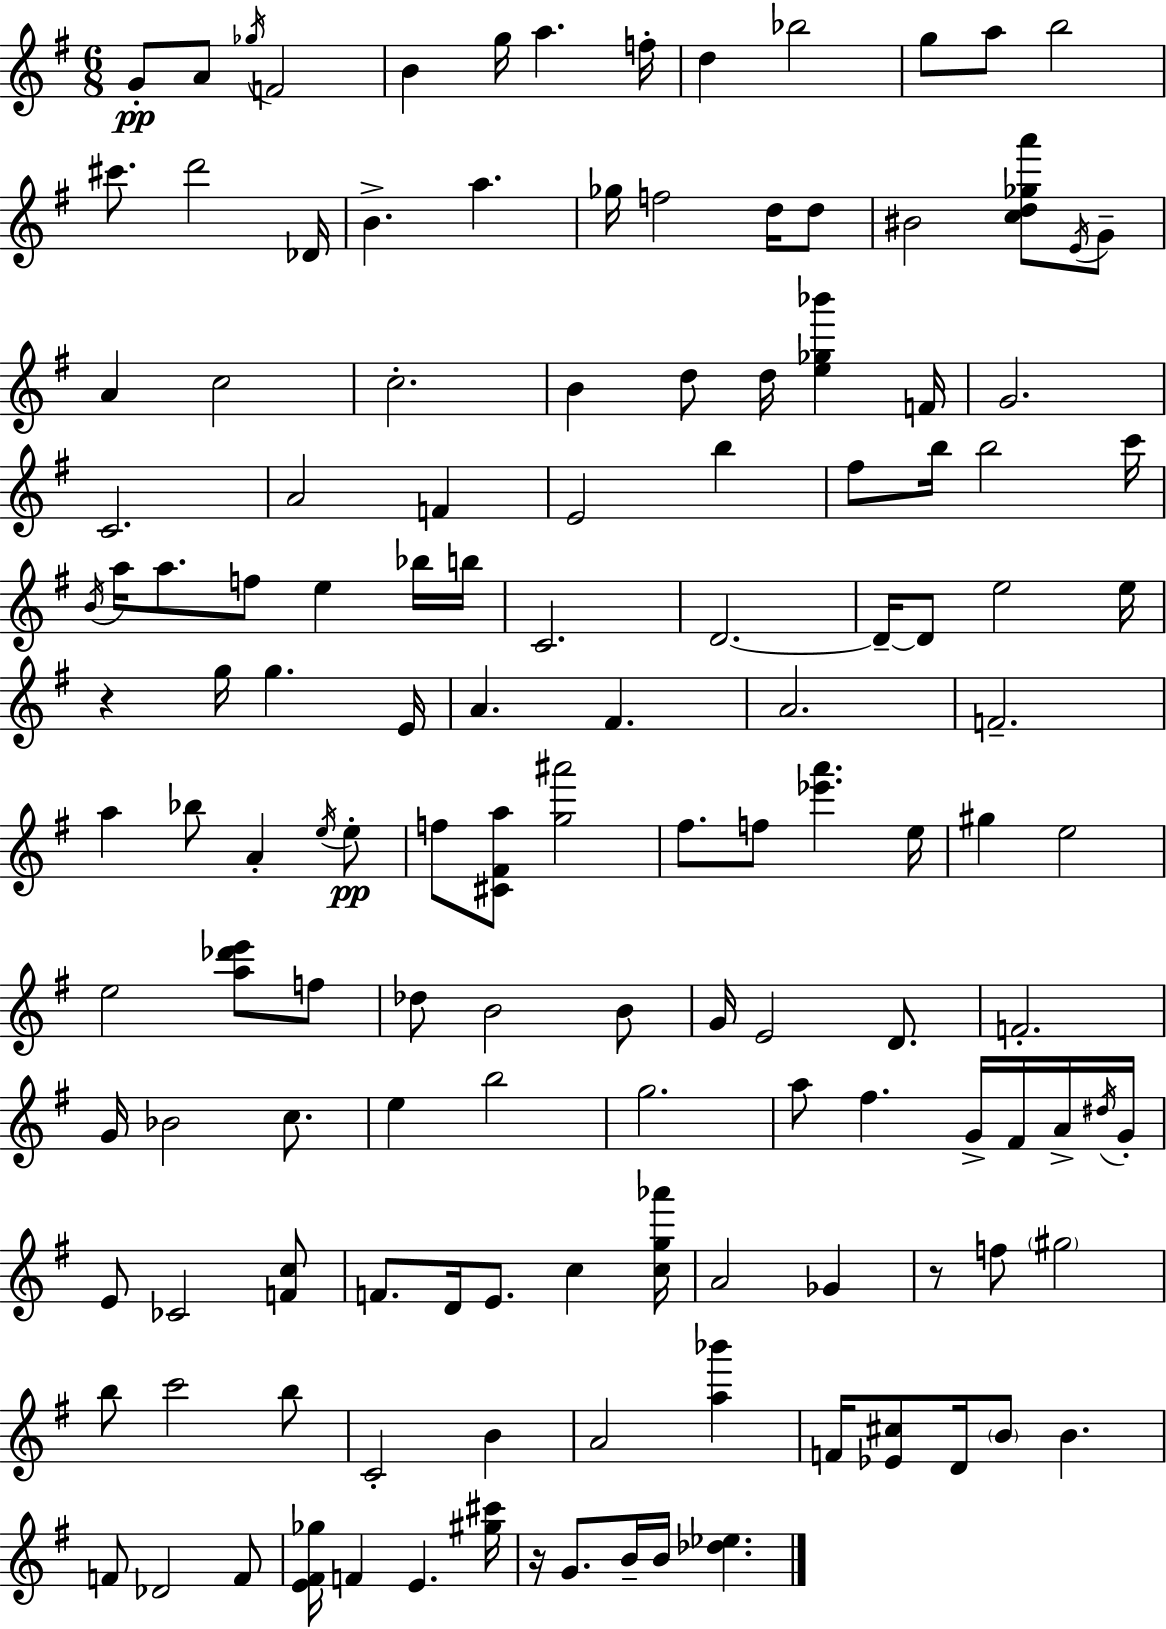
{
  \clef treble
  \numericTimeSignature
  \time 6/8
  \key e \minor
  g'8-.\pp a'8 \acciaccatura { ges''16 } f'2 | b'4 g''16 a''4. f''16-. | d''4 bes''2 | g''8 a''8 b''2 | \break cis'''8. d'''2 des'16 | b'4.-> a''4. | ges''16 f''2 d''16 d''8 | bis'2 <c'' d'' ges'' a'''>8 \acciaccatura { e'16 } g'8-- | \break a'4 c''2 | c''2.-. | b'4 d''8 d''16 <e'' ges'' bes'''>4 f'16 | g'2. | \break c'2. | a'2 f'4 | e'2 b''4 | fis''8 b''16 b''2 c'''16 | \break \acciaccatura { b'16 } a''16 a''8. f''8 e''4 bes''16 b''16 | c'2. | d'2.~ | d'16--~ d'8 e''2 e''16 | \break r4 g''16 g''4. e'16 | a'4. fis'4. | a'2. | f'2.-- | \break a''4 bes''8 a'4-. \acciaccatura { e''16 } e''8-.\pp | f''8 <cis' fis' a''>8 <g'' ais'''>2 | fis''8. f''8 <ees''' a'''>4. e''16 | gis''4 e''2 | \break e''2 <a'' des''' e'''>8 f''8 | des''8 b'2 b'8 | g'16 e'2 d'8. | f'2.-. | \break g'16 bes'2 c''8. | e''4 b''2 | g''2. | a''8 fis''4. g'16-> fis'16 a'16-> \acciaccatura { dis''16 } g'16-. | \break e'8 ces'2 <f' c''>8 | f'8. d'16 e'8. c''4 <c'' g'' aes'''>16 | a'2 ges'4 | r8 f''8 \parenthesize gis''2 | \break b''8 c'''2 b''8 | c'2-. b'4 | a'2 <a'' bes'''>4 | f'16 <ees' cis''>8 d'16 \parenthesize b'8 b'4. | \break f'8 des'2 f'8 | <e' fis' ges''>16 f'4 e'4. <gis'' cis'''>16 | r16 g'8. b'16-- b'16 <des'' ees''>4. | \bar "|."
}